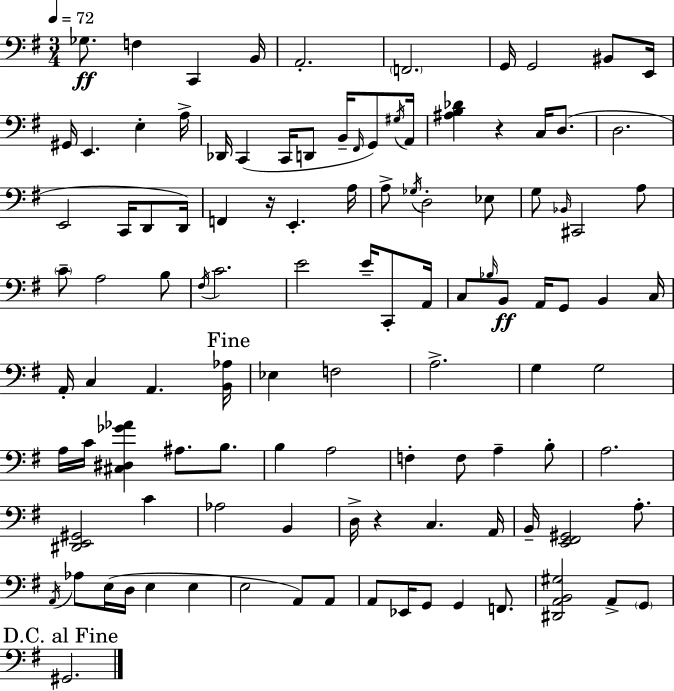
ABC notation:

X:1
T:
M:3/4
L:1/8
Q:1/4=72
K:G clef=bass
!ff!_G,3/2 =F,2 C,,2 B,,/2 | .A,,6 | =F,,6 | G,,/2 G,,4 ^B,, E,,/2 |
^G,,/2 E,,3 .E,2 !accent!A,/2 | _D,,/2 (C,,2 C,,/2 =D,, !tenuto!B,,/2 {F,,/2} G,,) {/^G,/2} A,,/2 | [^A,B,_D]2 z2 C,/2 (=D,3/2 | D,6 |
E,,4 C,,/2 D,, D,,/2) | =F,,2 z/2 .E,,3 A,/2 | !accent!A, {/_G,/2} .D,4 _E, | G, {_B,,/2} ^C,,4 A, |
!tenuto!C A,4 B, | {/F,/2} C6 | E4 !tenuto!E/2 .C,, A,,/2 | C, {_B,/2} !ff!=B,, A,,/2 G,, =B,,2 C,/2 |
.A,,/2 C,2 A,,3 [B,,_A,]/2 "^Fine"| _E,2 =F,4 | !accent!A,6 | G,2 G,4 |
A,/2 C/2 [^C,^D,_G_A]2 ^A,3/2 B,3/2 | B,2 A,4 | .=F,2 =F, !tenuto!A,2 .B, | A,6 |
[^D,,E,,^G,,]4 C2 | _A,4 B,,2 | !accent!D,/2 z2 C,3 A,,/2 | !tenuto!B,,/2 [E,,F,,^G,,]4 .A,3/2 |
{/A,,/2} _A, (E,/2 D,/2 E,2 E,2 | E,4 A,,) A,, | A,, _E,,/2 G,, G,,2 =F,,3/2 | [^D,,A,,B,,^G,]4 !accent!A,, =G,, |
^G,,6 "^D.C. al Fine"|]